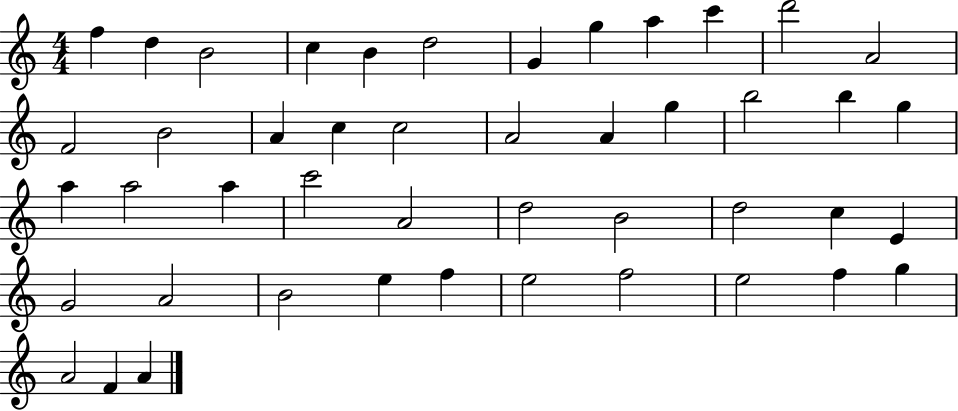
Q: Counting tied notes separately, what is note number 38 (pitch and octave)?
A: F5